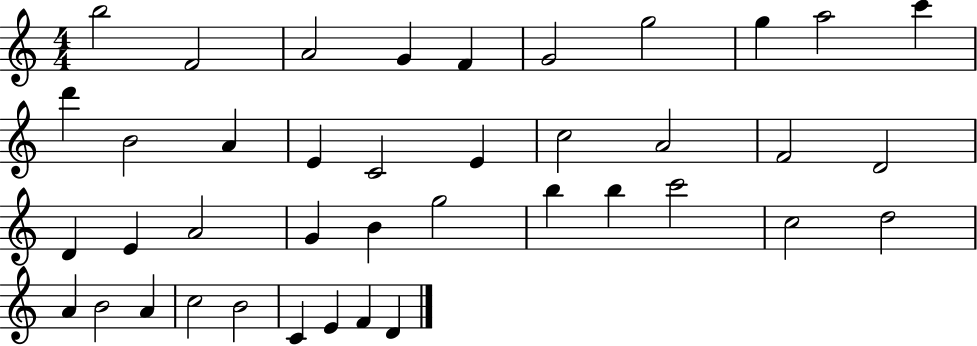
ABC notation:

X:1
T:
M:4/4
L:1/8
K:C
b4 F4 | A4 G2 F2 | G4 g4 | g2 a4 c'2 |
d'2 B4 A2 | E2 C4 E2 | c4 A4 | F4 D4 |
D2 E2 A4 | G2 B2 g4 | b2 b2 c'4 | c4 d4 |
A2 B4 A2 | c4 B4 | C2 E2 F2 D2 |]